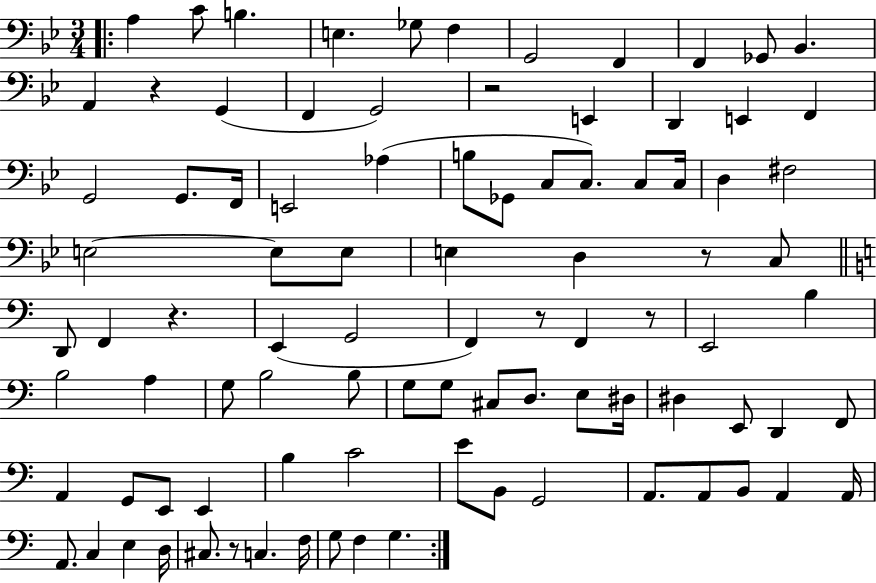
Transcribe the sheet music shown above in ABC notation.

X:1
T:
M:3/4
L:1/8
K:Bb clef=bass
|: A,2 C =B,3 | =E,3 _G, F,2 | G,,4 F,,2 | F,,2 _G,, B,,3 |
A,,2 z2 (G,,2 | F,,2 G,,4) | z4 =E,,2 | D,,2 =E,,2 F,,2 |
G,,4 G,,3/2 F,,/2 | =E,,4 (_A,2 | =B, _G,, C, C,3/2) C, C,/2 | D,2 ^F,4 |
=E,4- =E, =E, | =E,2 D,2 z C, ||
K:C clef=bass
D,, F,,2 z3 | (E,,2 G,,4 | F,,2) z F,,2 z | E,,4 B,2 |
B,4 A,2 | G, B,4 B, | G, G, ^C, D,3/2 E, ^D,/2 | ^D,2 E,, =D,,2 F,, |
A,,2 G,, E,, E,,2 | B,2 C4 | E B,, G,,4 | A,,3/2 A,, B,, A,,2 A,,/2 |
A,,3/2 C,2 E,2 D,/2 | ^C,3/2 z =C,3 F,/2 | G, F,2 G,3 :|